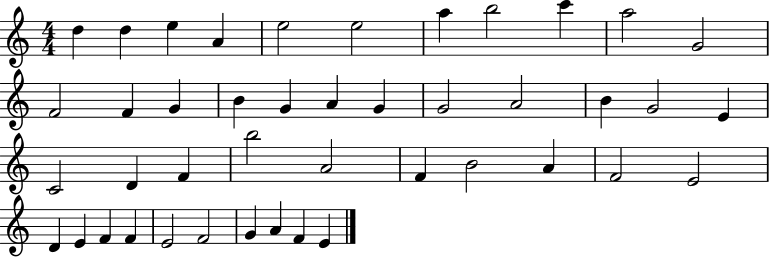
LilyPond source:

{
  \clef treble
  \numericTimeSignature
  \time 4/4
  \key c \major
  d''4 d''4 e''4 a'4 | e''2 e''2 | a''4 b''2 c'''4 | a''2 g'2 | \break f'2 f'4 g'4 | b'4 g'4 a'4 g'4 | g'2 a'2 | b'4 g'2 e'4 | \break c'2 d'4 f'4 | b''2 a'2 | f'4 b'2 a'4 | f'2 e'2 | \break d'4 e'4 f'4 f'4 | e'2 f'2 | g'4 a'4 f'4 e'4 | \bar "|."
}